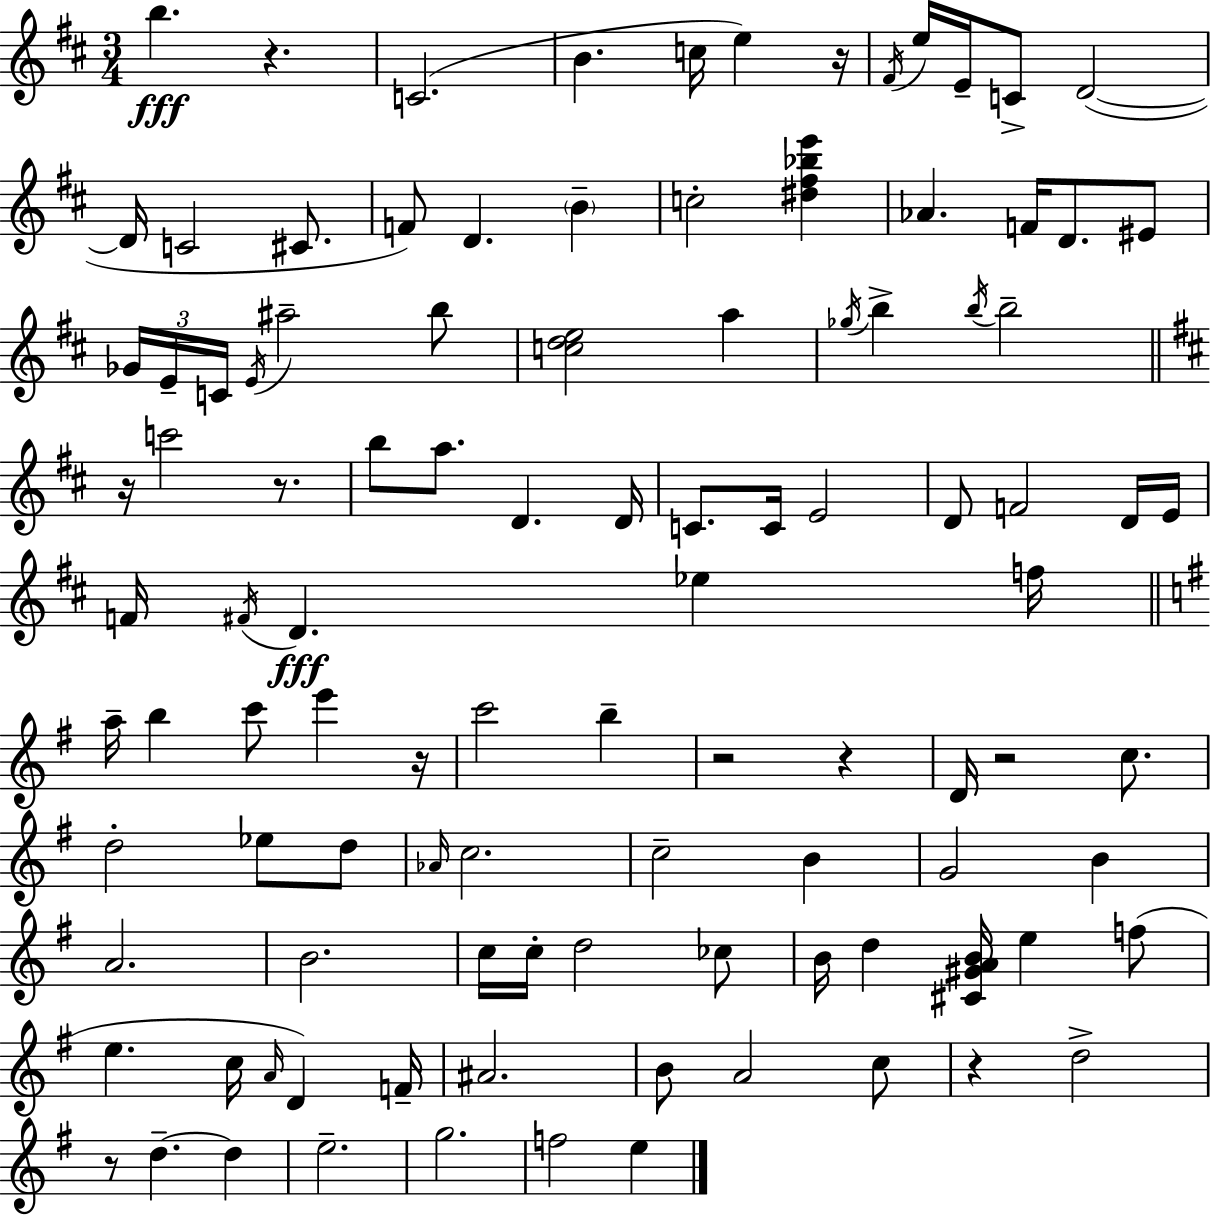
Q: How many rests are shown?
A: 10